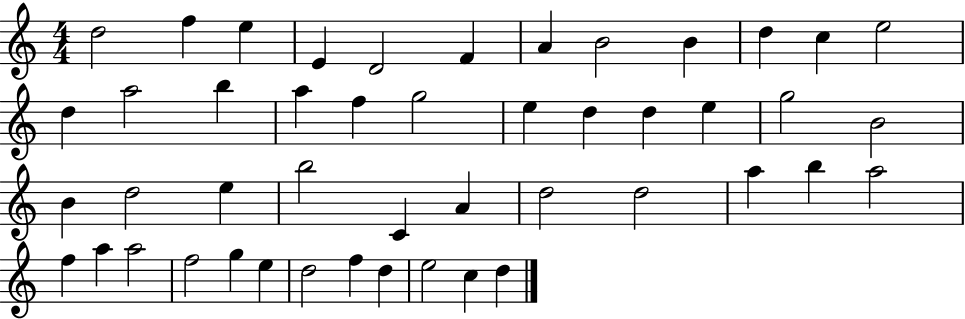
X:1
T:
M:4/4
L:1/8
K:C
d4 f2 e2 | E2 D4 F2 | A2 B4 B2 | d2 c2 e4 |
d2 a4 b2 | a2 f2 g4 | e2 d2 d2 e2 | g4 B4 |
B2 d4 e2 | b4 C2 A2 | d4 d4 | a2 b2 a4 |
f2 a2 a4 | f4 g2 e2 | d4 f2 d2 | e4 c2 d2 |]